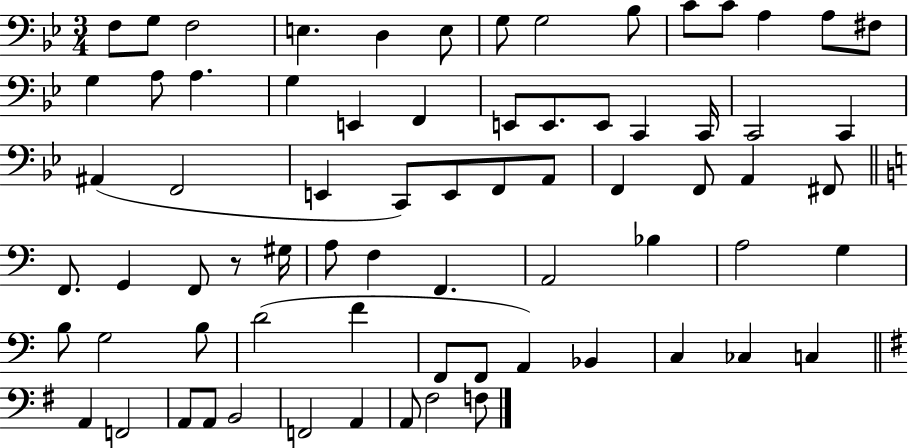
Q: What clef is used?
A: bass